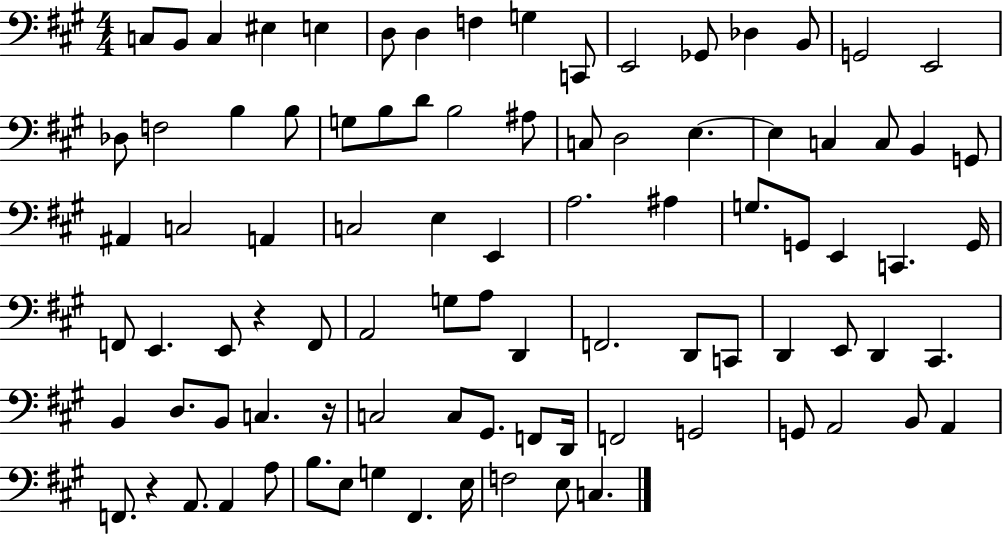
{
  \clef bass
  \numericTimeSignature
  \time 4/4
  \key a \major
  c8 b,8 c4 eis4 e4 | d8 d4 f4 g4 c,8 | e,2 ges,8 des4 b,8 | g,2 e,2 | \break des8 f2 b4 b8 | g8 b8 d'8 b2 ais8 | c8 d2 e4.~ | e4 c4 c8 b,4 g,8 | \break ais,4 c2 a,4 | c2 e4 e,4 | a2. ais4 | g8. g,8 e,4 c,4. g,16 | \break f,8 e,4. e,8 r4 f,8 | a,2 g8 a8 d,4 | f,2. d,8 c,8 | d,4 e,8 d,4 cis,4. | \break b,4 d8. b,8 c4. r16 | c2 c8 gis,8. f,8 d,16 | f,2 g,2 | g,8 a,2 b,8 a,4 | \break f,8. r4 a,8. a,4 a8 | b8. e8 g4 fis,4. e16 | f2 e8 c4. | \bar "|."
}